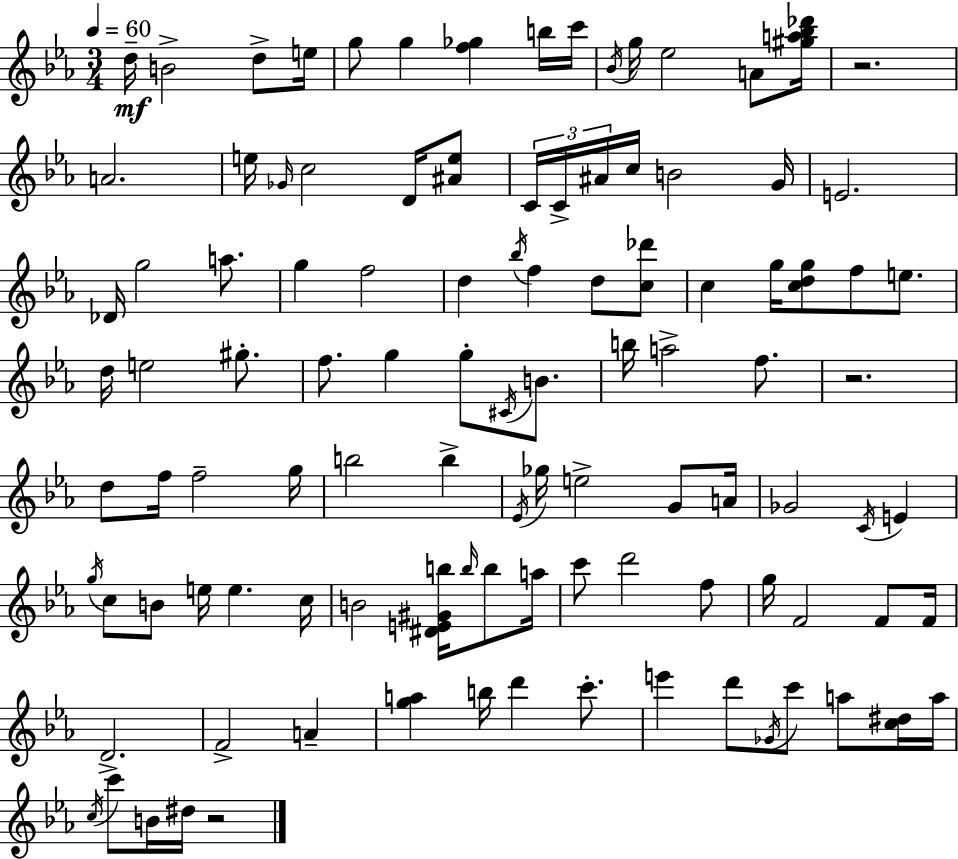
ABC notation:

X:1
T:
M:3/4
L:1/8
Q:1/4=60
K:Eb
!mf!!tenuto!d/2 !accent!=B4 !accent!d =e/2 | g g2 [f_g]2 =b/2 c'/2 | {/B/2} g/2 e4 =A [^g=ab_d']/2 | z6 |
=A6 | =e/2 {_G/2} c4 D/2 [^A=e] | (3C/2 !accent!C/2 ^A/2 c/2 =B4 G/2 | =E6 |
_D/2 g4 =a3/2 | g2 f4 | d2 {/b/2} f2 d [c_d'] | c2 g/2 [cdg] f =e3/2 |
d/2 =e4 .^g3/2 | f3/2 g2 .g {/^C/2} =B3/2 | =b/2 !accent!=a4 f3/2 | z6 |
d f/2 !tenuto!f4 g/2 | =b4 !accent!=b2 | {/E/2} _g/2 !accent!=e4 =G =A/2 | _G4 {/C/2} =E2 |
{/g/2} c =B =e/2 =e3 c/2 | =B4 [^D=E^G=b]/2 {=b/2} =b =a/2 | c' d'4 f | g/2 F4 F F/2 |
!accent!D6 | !accent!F4 !tenuto!=A2 | [g=a]2 =b/2 d'2 .c'3/2 | =e'2 d' {/_G/2} c' =a [c^d]/2 =a/2 |
{/c/2} c' =B/2 ^d/2 z4 |]